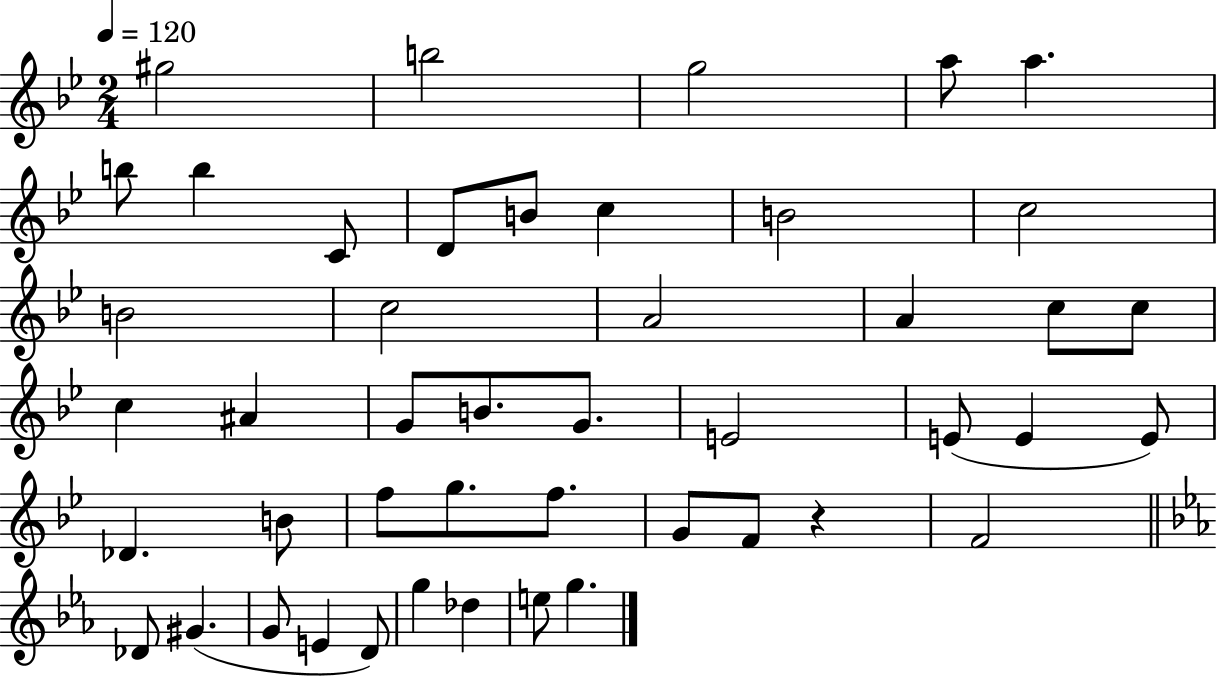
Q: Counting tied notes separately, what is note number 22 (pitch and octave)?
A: G4